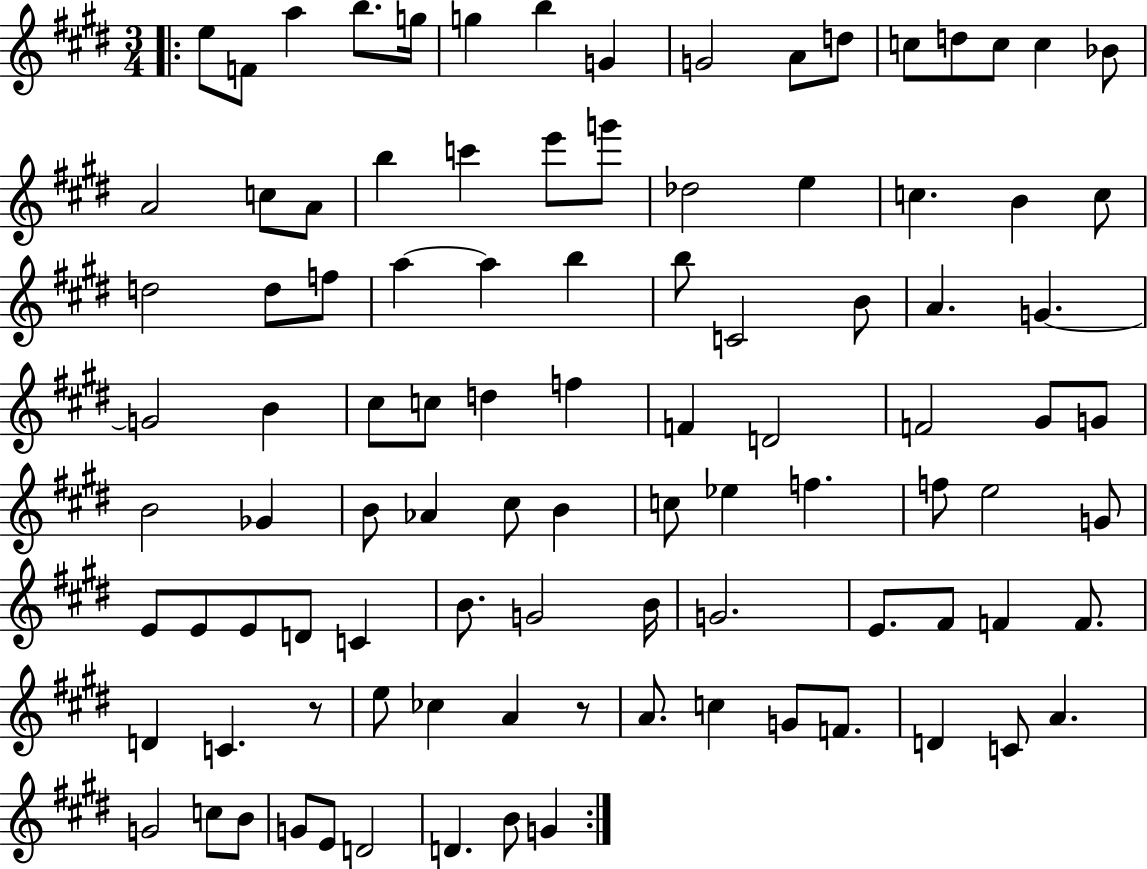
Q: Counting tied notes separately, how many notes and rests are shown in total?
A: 98